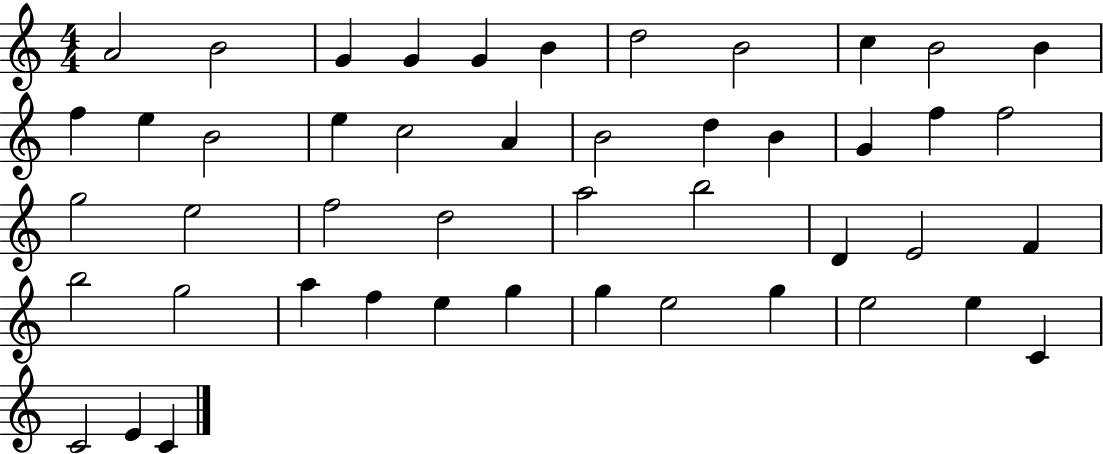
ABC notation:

X:1
T:
M:4/4
L:1/8
K:C
A4 B4 | G2 G2 G2 B2 | d4 B4 | c2 B4 B2 |
f2 e2 B4 | e2 c4 A2 | B4 d2 B2 | G2 f2 f4 |
g4 e4 | f4 d4 | a4 b4 | D2 E4 F2 |
b4 g4 | a2 f2 e2 g2 | g2 e4 g2 | e4 e2 C2 |
C4 E2 C2 |]